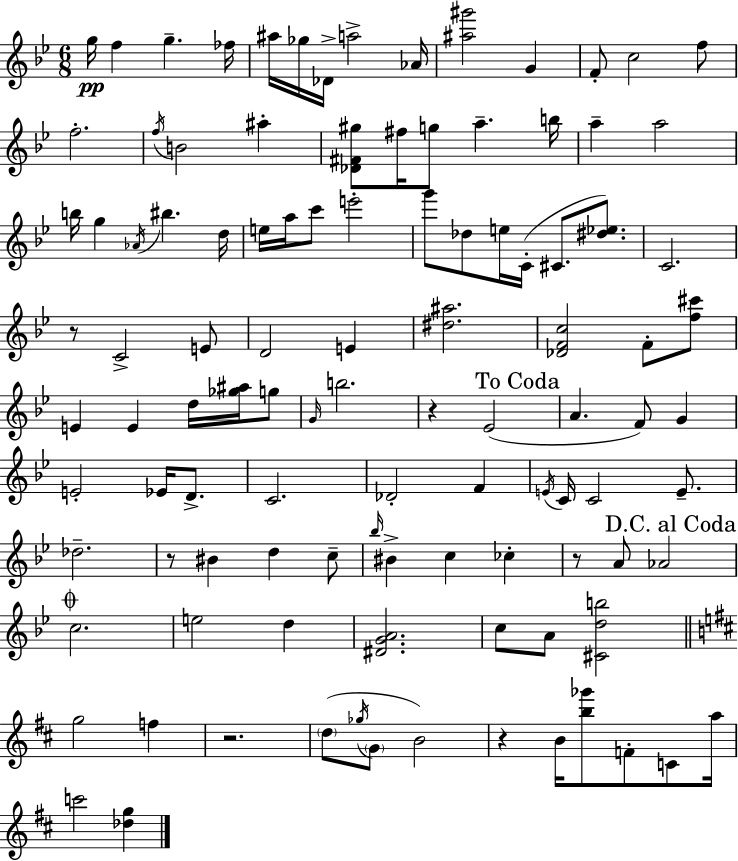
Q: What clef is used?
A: treble